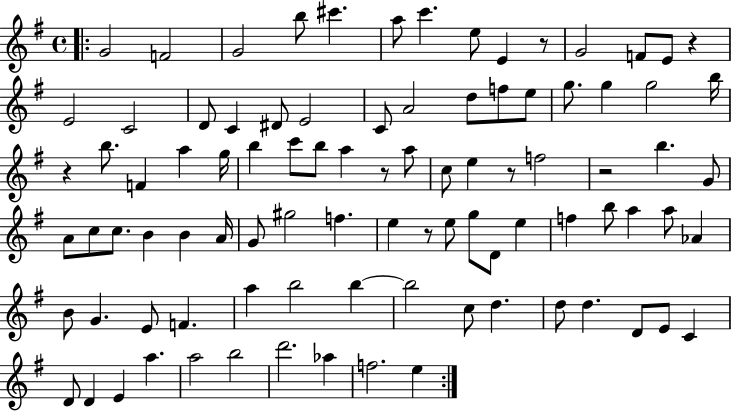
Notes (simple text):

G4/h F4/h G4/h B5/e C#6/q. A5/e C6/q. E5/e E4/q R/e G4/h F4/e E4/e R/q E4/h C4/h D4/e C4/q D#4/e E4/h C4/e A4/h D5/e F5/e E5/e G5/e. G5/q G5/h B5/s R/q B5/e. F4/q A5/q G5/s B5/q C6/e B5/e A5/q R/e A5/e C5/e E5/q R/e F5/h R/h B5/q. G4/e A4/e C5/e C5/e. B4/q B4/q A4/s G4/e G#5/h F5/q. E5/q R/e E5/e G5/e D4/e E5/q F5/q B5/e A5/q A5/e Ab4/q B4/e G4/q. E4/e F4/q. A5/q B5/h B5/q B5/h C5/e D5/q. D5/e D5/q. D4/e E4/e C4/q D4/e D4/q E4/q A5/q. A5/h B5/h D6/h. Ab5/q F5/h. E5/q